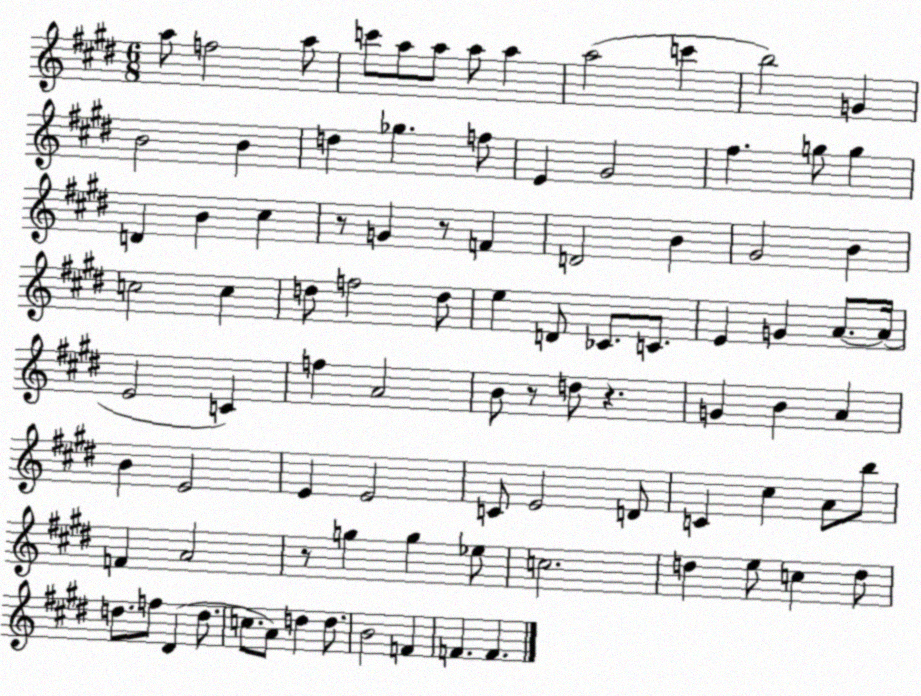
X:1
T:
M:6/8
L:1/8
K:E
a =f4 a | =c' a a a a2 | (a4 =c'2 | b4) =G2 |
B4 B2 | =d2 _g3 =f | E2 G4 | f3 =g =g2 |
=D2 B2 c2 | z =G2 z =F2 | =D4 B2 | G4 B2 |
=c4 =c2 | =d =f4 =d | e2 =D _C3/2 =C3/2 | E2 =G2 A3/2- (A/2 |
E4 =C2) | =f2 A4 | B z =d z3 | =G2 B2 A2 |
B2 E4 | E2 E4 | =C E4 =D | =C2 ^c2 A b |
=F2 A4 | z =g2 =g2 _e | =c6 | =d2 e =c2 =d |
=d3/2 =f (^D2 =d3/2 | =c3/2 A) =d2 =d3/2 | B4 =F2 | =F3 =F3 |]